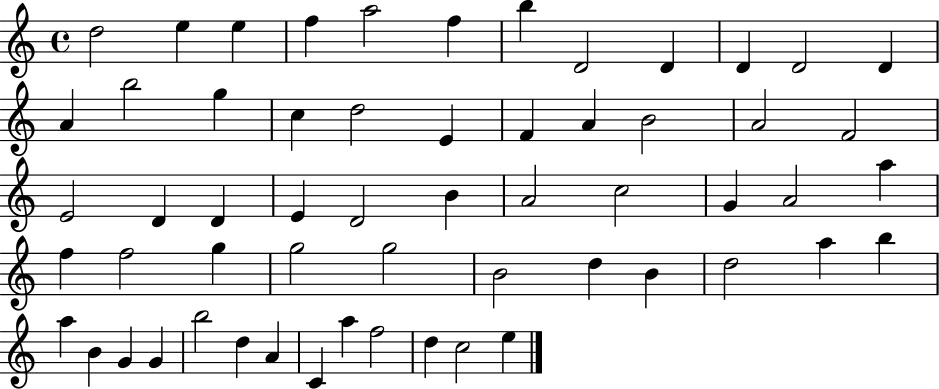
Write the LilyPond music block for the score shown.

{
  \clef treble
  \time 4/4
  \defaultTimeSignature
  \key c \major
  d''2 e''4 e''4 | f''4 a''2 f''4 | b''4 d'2 d'4 | d'4 d'2 d'4 | \break a'4 b''2 g''4 | c''4 d''2 e'4 | f'4 a'4 b'2 | a'2 f'2 | \break e'2 d'4 d'4 | e'4 d'2 b'4 | a'2 c''2 | g'4 a'2 a''4 | \break f''4 f''2 g''4 | g''2 g''2 | b'2 d''4 b'4 | d''2 a''4 b''4 | \break a''4 b'4 g'4 g'4 | b''2 d''4 a'4 | c'4 a''4 f''2 | d''4 c''2 e''4 | \break \bar "|."
}